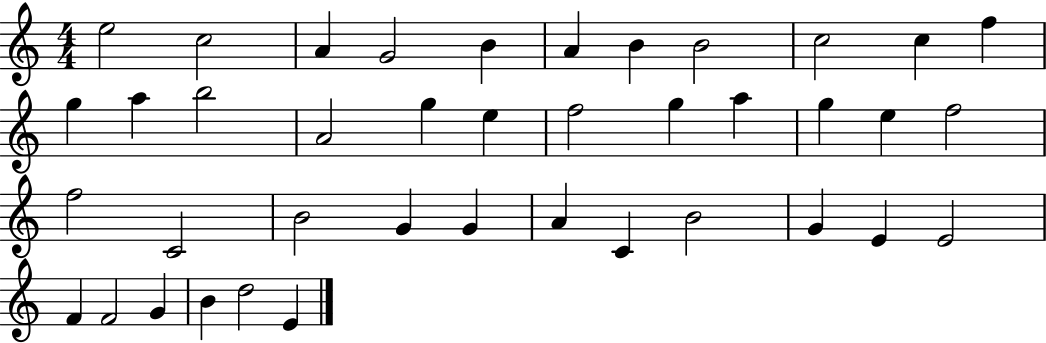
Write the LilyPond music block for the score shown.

{
  \clef treble
  \numericTimeSignature
  \time 4/4
  \key c \major
  e''2 c''2 | a'4 g'2 b'4 | a'4 b'4 b'2 | c''2 c''4 f''4 | \break g''4 a''4 b''2 | a'2 g''4 e''4 | f''2 g''4 a''4 | g''4 e''4 f''2 | \break f''2 c'2 | b'2 g'4 g'4 | a'4 c'4 b'2 | g'4 e'4 e'2 | \break f'4 f'2 g'4 | b'4 d''2 e'4 | \bar "|."
}